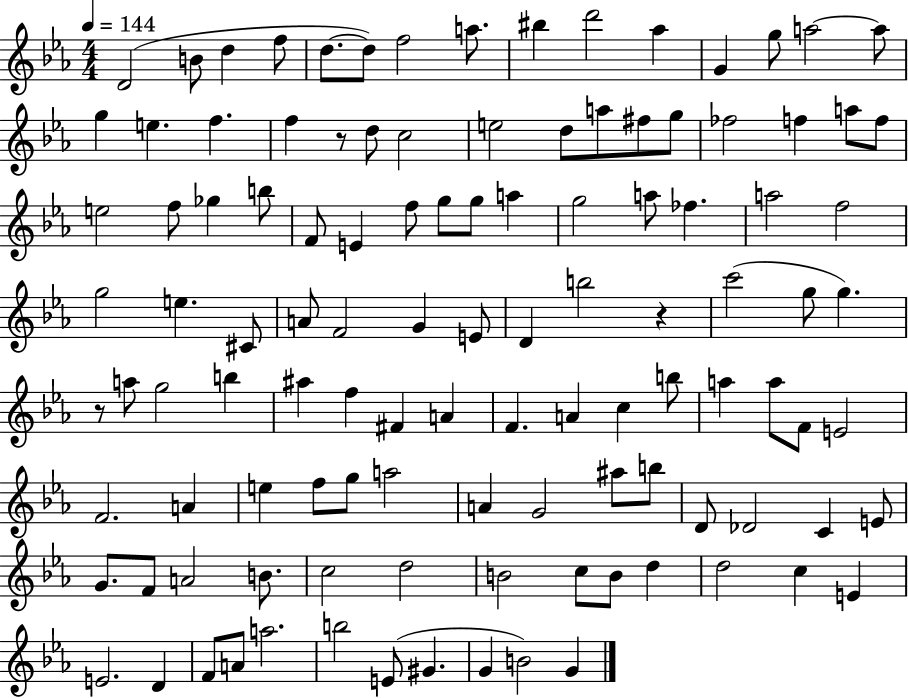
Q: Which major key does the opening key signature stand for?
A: Eb major